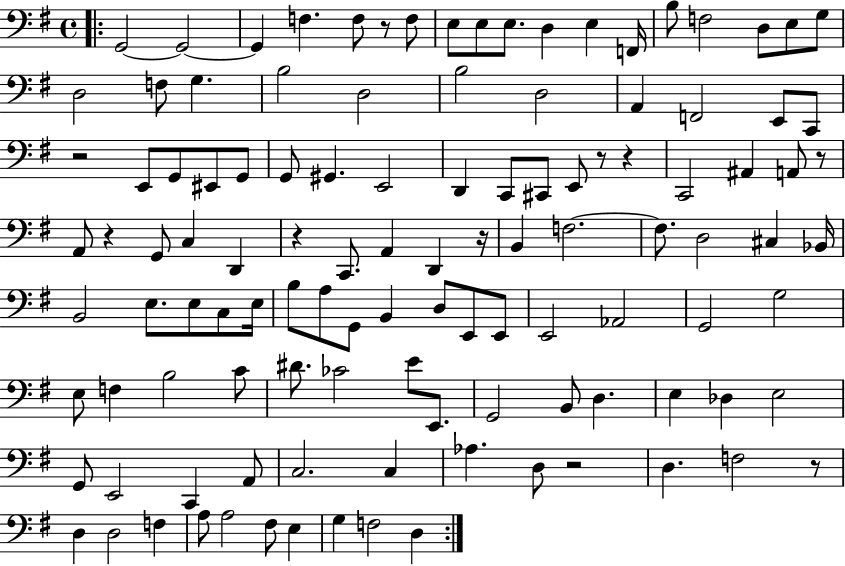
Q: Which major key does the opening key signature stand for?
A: G major